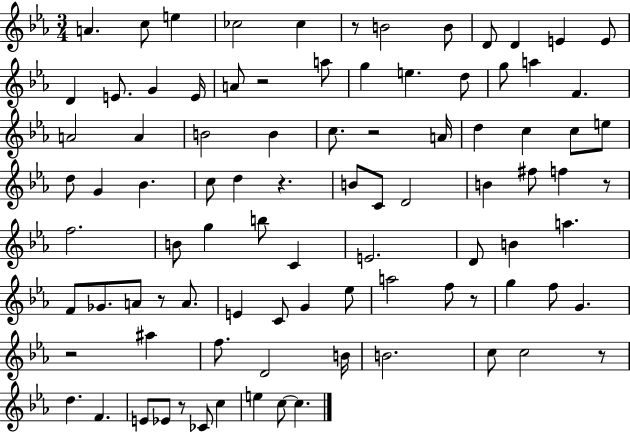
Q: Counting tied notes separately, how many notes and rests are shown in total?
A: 92